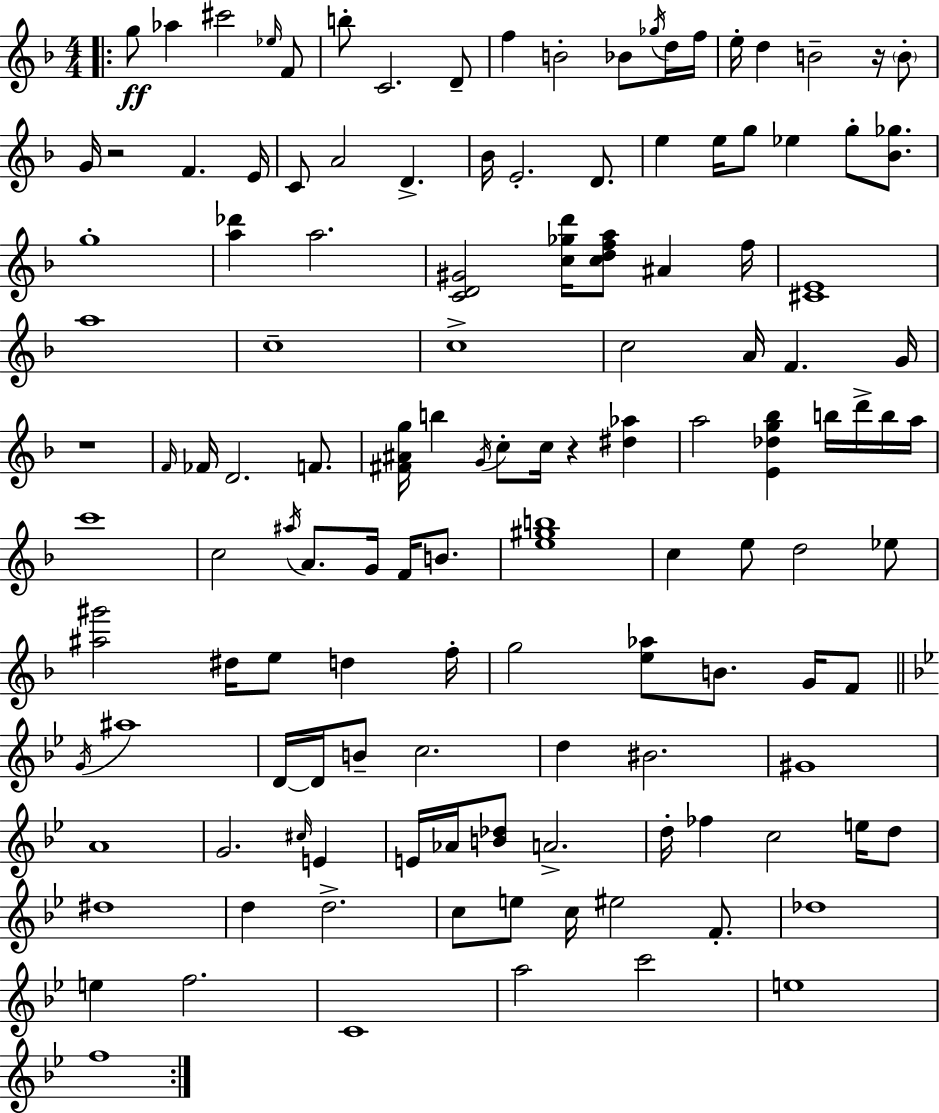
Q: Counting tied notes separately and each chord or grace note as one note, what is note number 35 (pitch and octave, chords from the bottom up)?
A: [A5,Db6]